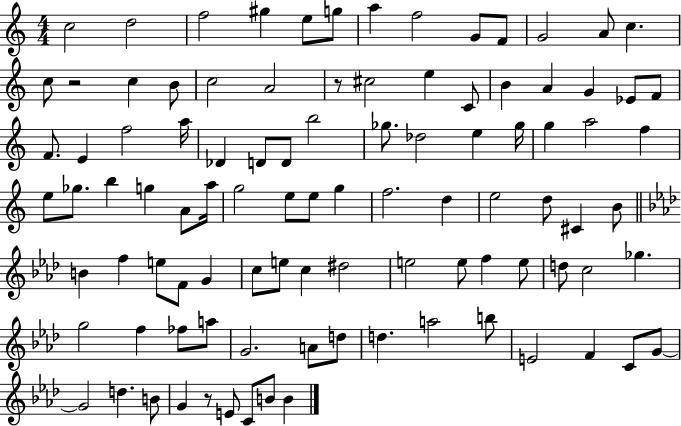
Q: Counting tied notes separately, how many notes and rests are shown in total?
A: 98